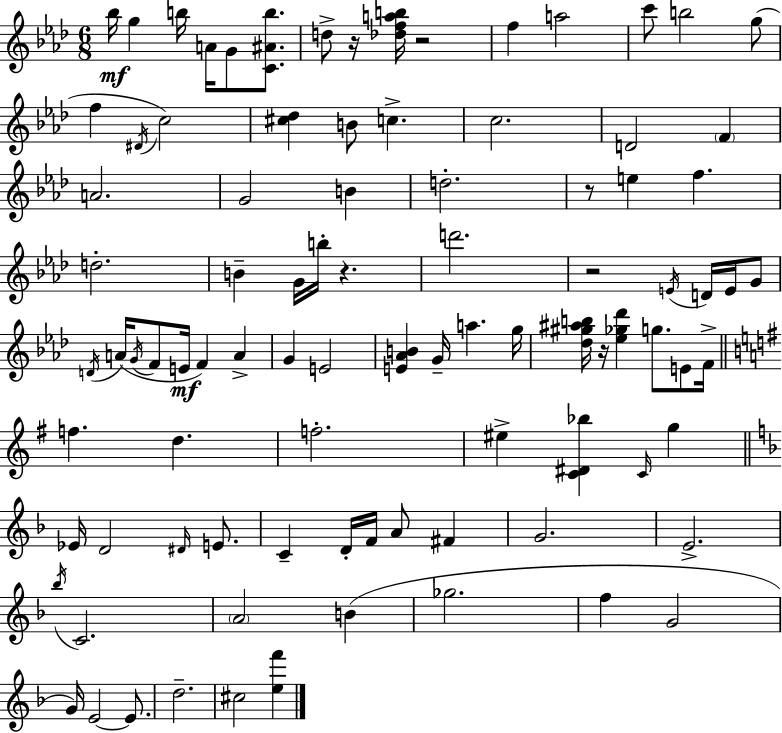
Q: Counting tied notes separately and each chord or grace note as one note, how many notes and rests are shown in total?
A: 92